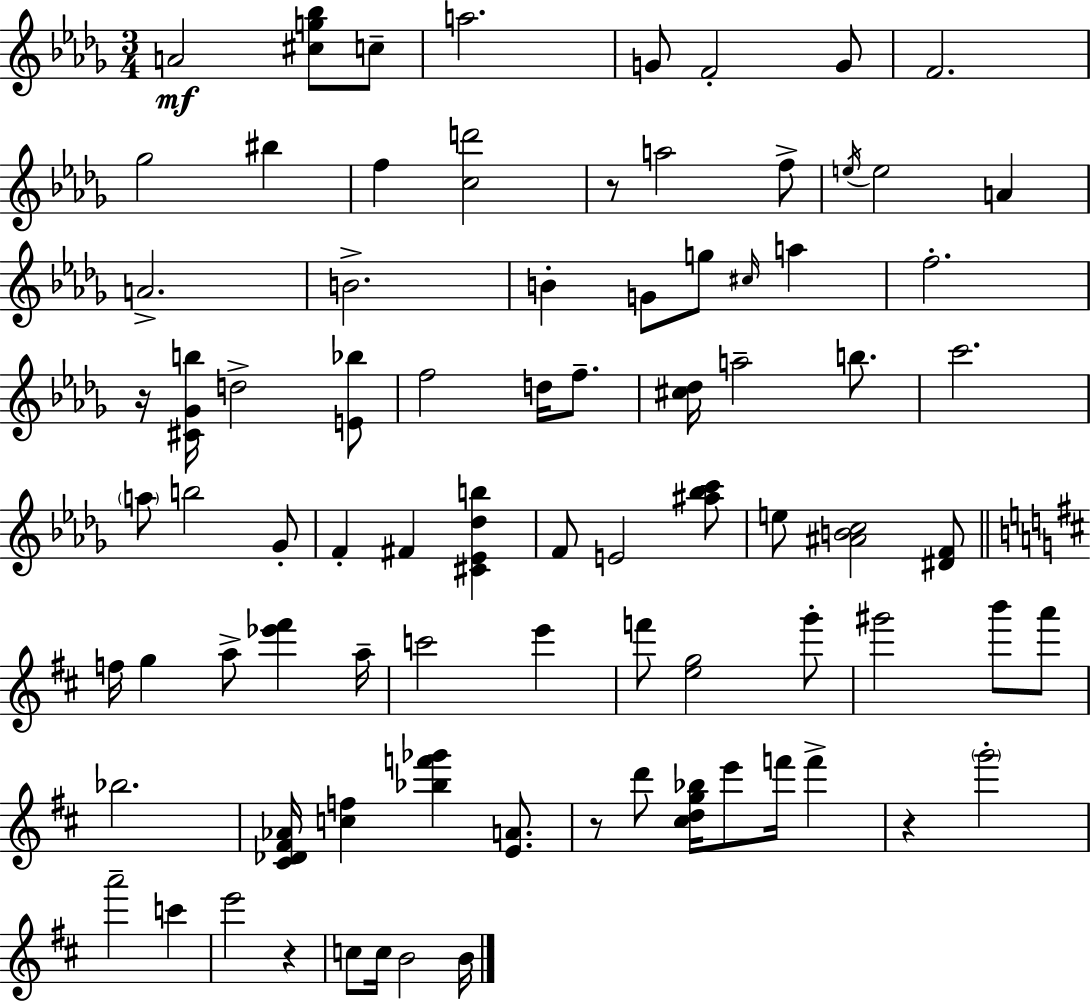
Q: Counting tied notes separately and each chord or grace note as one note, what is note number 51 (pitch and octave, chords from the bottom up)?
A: [Eb6,F#6]